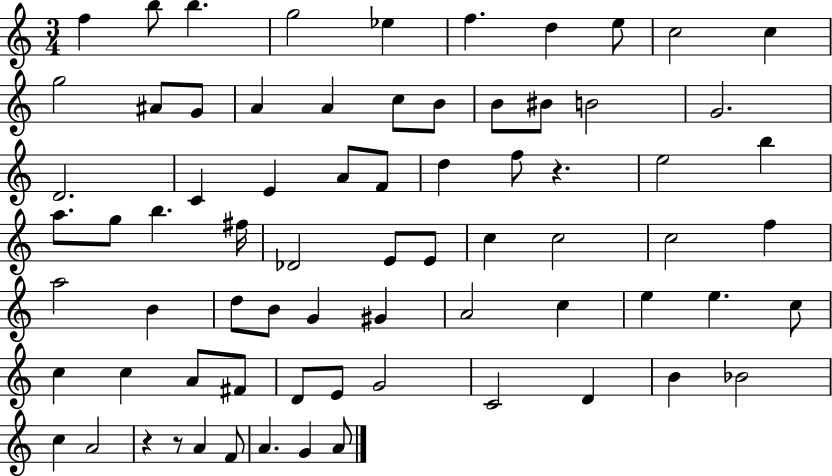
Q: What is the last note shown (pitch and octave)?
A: A4